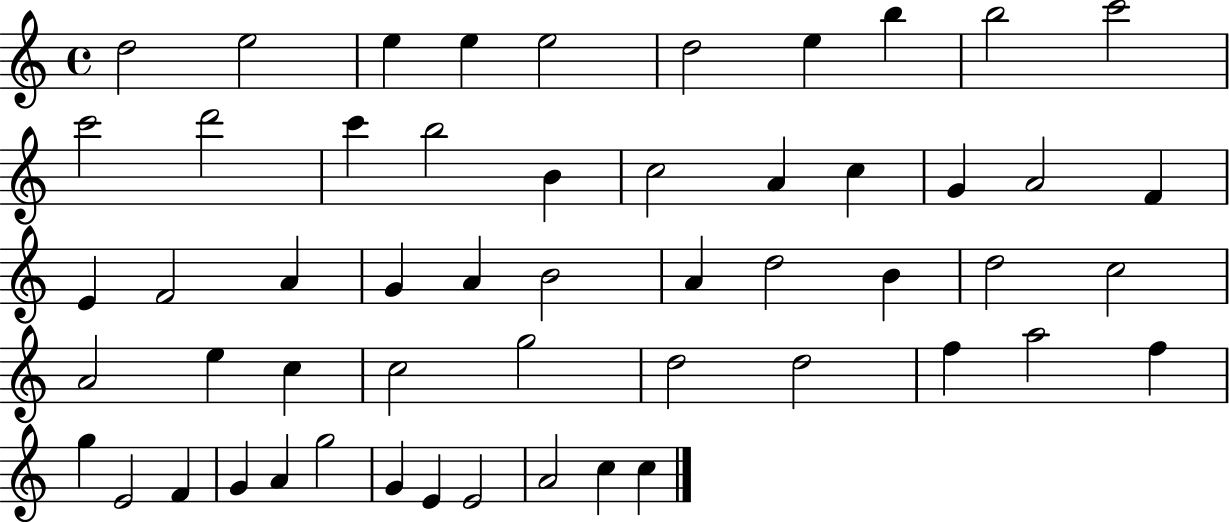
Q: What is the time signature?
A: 4/4